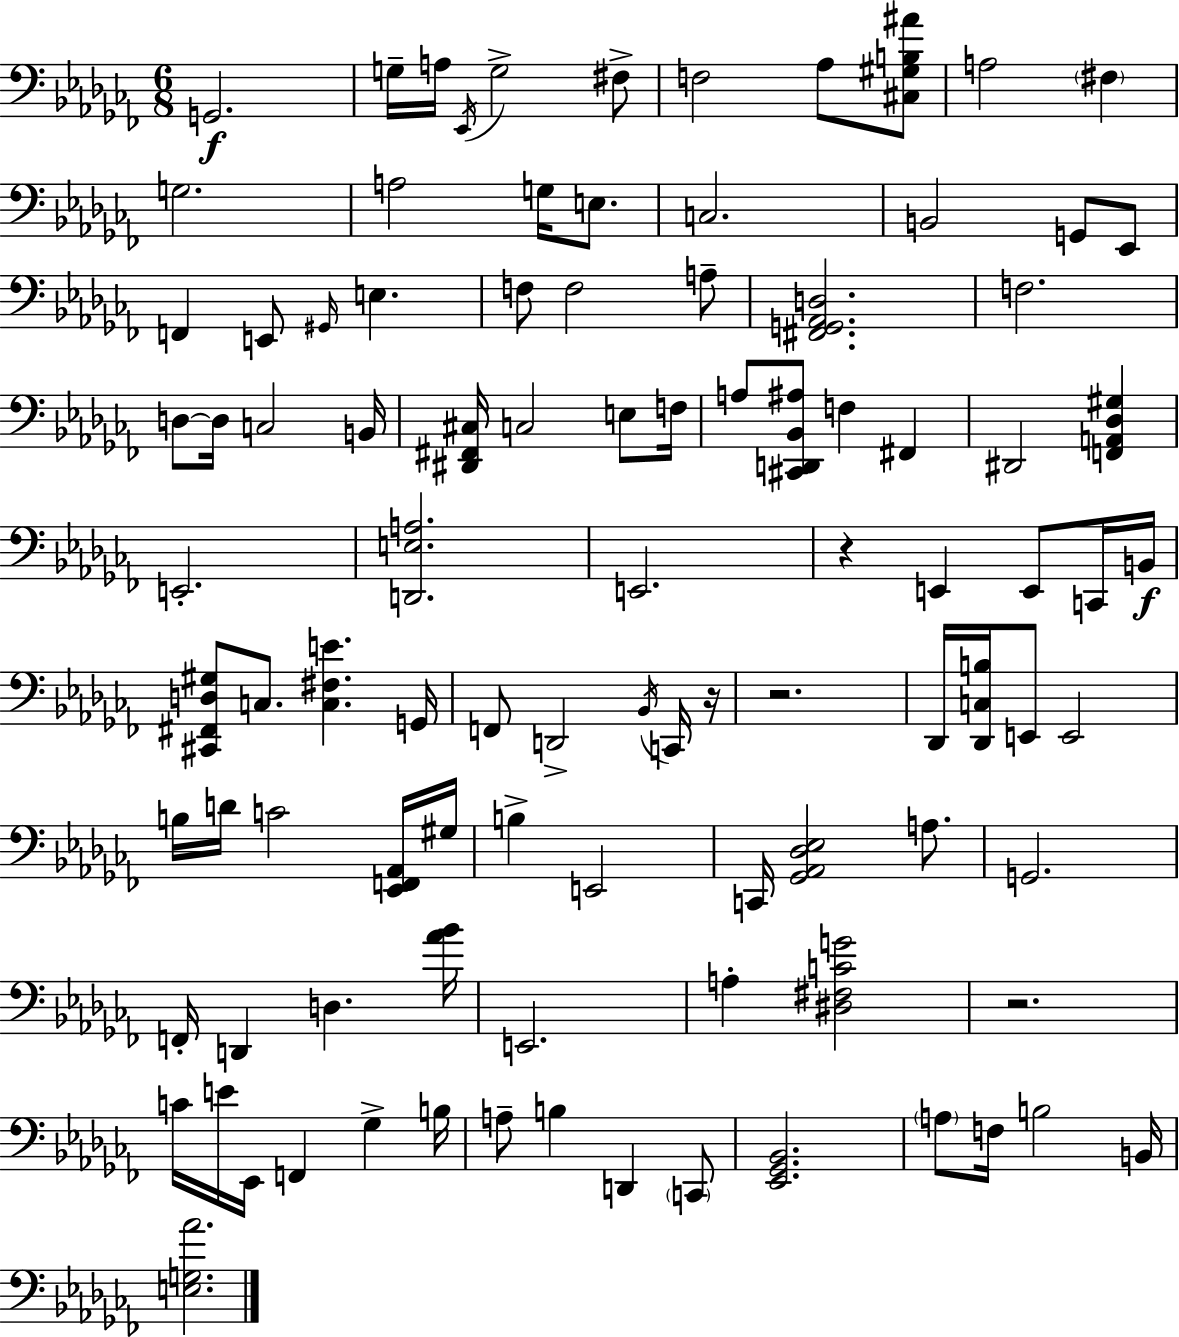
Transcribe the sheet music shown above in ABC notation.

X:1
T:
M:6/8
L:1/8
K:Abm clef=bass
!f!=G,,6 | !tenuto!=G,/2 =A,/2 {/E,,/2} !accent!=G,4 !accent!^F, | =F,4 A, [^C,^G,=B,^A] | =A,4 ^F,2 |
=G,6 | =A,4 =G,/2 =E,3/2 | =C,6 | =B,,4 =G,, E,, |
=F,,2 =E,, {^G,,/2} =E,3 | =F, =F,4 !tenuto!=A, | [^F,,=G,,A,,=D,]6 | =F,6 |
=D,- =D,/2 =C,4 =B,,/2 | [^D,,^F,,^C,]/2 =C,4 =E, =F,/2 | =A, [^C,,=D,,B,,^A,] =F,2 ^F,,2 | ^D,,4 [=F,,=A,,_D,^G,]2 |
.=E,,6 | [=D,,=E,=A,]6 | =E,,6 | z2 =E,,2 =E,, =C,,/2 !f!=B,,/2 |
[^C,,^F,,=D,^G,] =C,3/2 [=C,^F,=E]3 =G,,/2 | =F,, !accent!=D,,4 {/B,,/2} =C,,/2 z/2 | z6 | D,,/2 [D,,=C,=B,]/2 =E,, =E,,4 |
=B,/2 =D/2 =C4 [E,,=F,,A,,]/2 ^G,/2 | !accent!=B,2 =E,,4 | =C,,/2 [G,,A,,D,E,]4 =A,3/2 | =G,,6 |
.=F,,/2 =D,,2 =D,3 [AB]/2 | =E,,6 | .=A,2 [^D,^F,=C=G]4 | z6 |
=C/2 =E/2 _E,,/2 =F,,2 !accent!G,2 =B,/2 | !tenuto!=A, =B,2 =D,,2 =C,, | [E,,G,,B,,]6 | =A, =F,/2 =B,4 =B,,/2 |
[=E,=G,A]6 |]